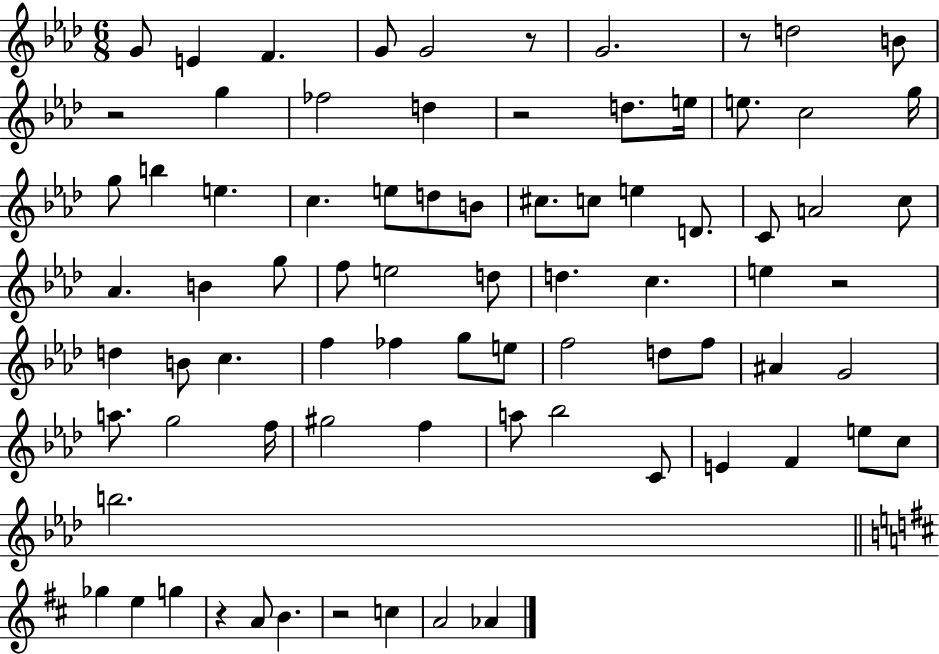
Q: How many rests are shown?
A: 7